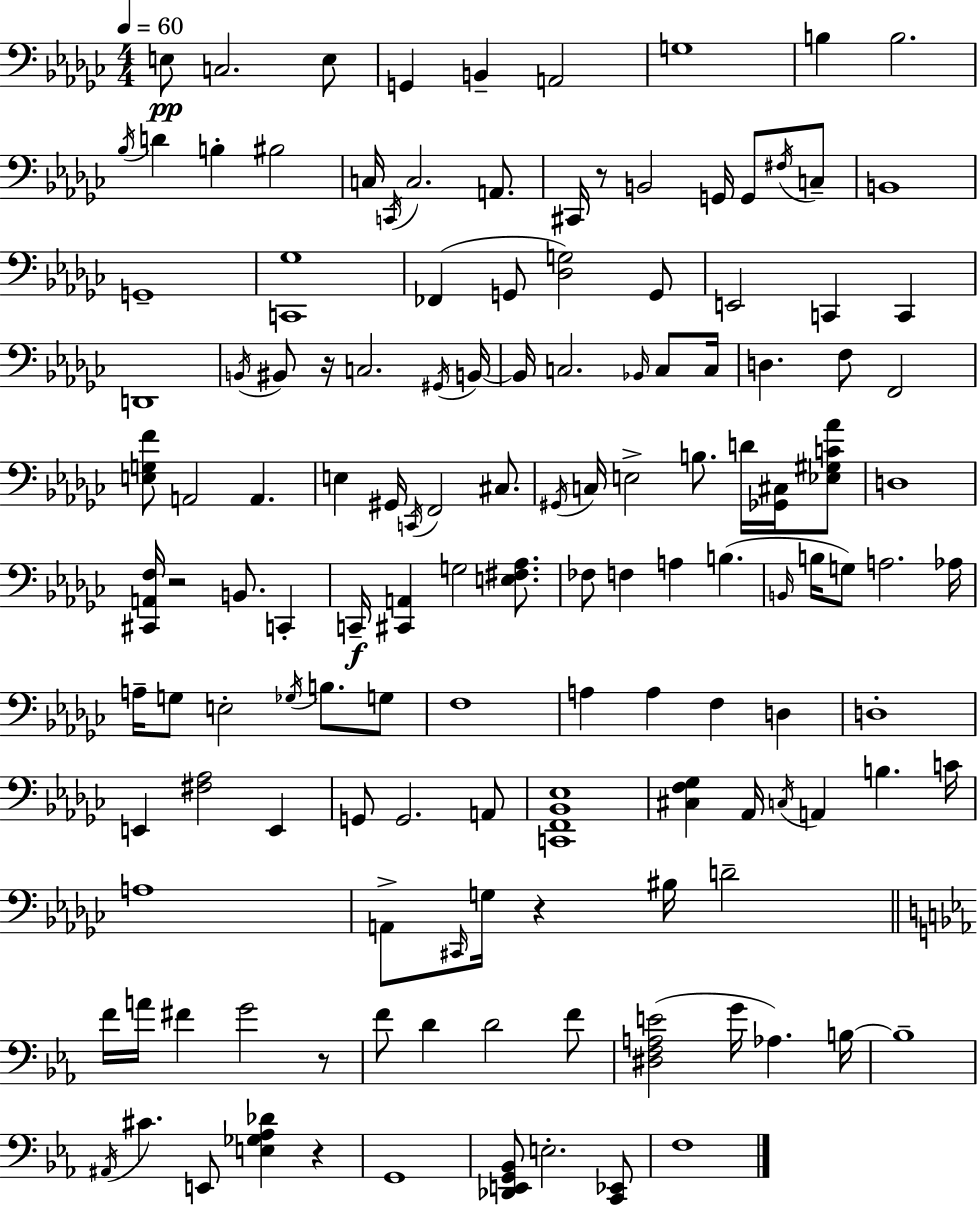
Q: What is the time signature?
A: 4/4